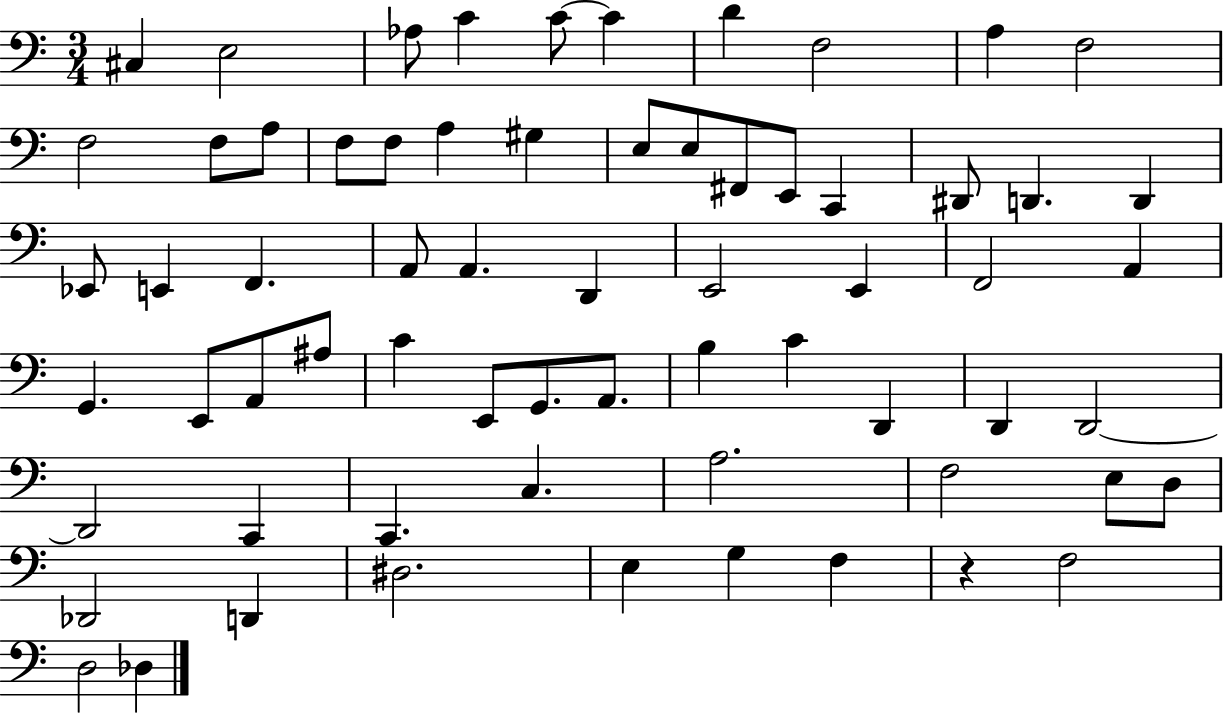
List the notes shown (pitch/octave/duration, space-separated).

C#3/q E3/h Ab3/e C4/q C4/e C4/q D4/q F3/h A3/q F3/h F3/h F3/e A3/e F3/e F3/e A3/q G#3/q E3/e E3/e F#2/e E2/e C2/q D#2/e D2/q. D2/q Eb2/e E2/q F2/q. A2/e A2/q. D2/q E2/h E2/q F2/h A2/q G2/q. E2/e A2/e A#3/e C4/q E2/e G2/e. A2/e. B3/q C4/q D2/q D2/q D2/h D2/h C2/q C2/q. C3/q. A3/h. F3/h E3/e D3/e Db2/h D2/q D#3/h. E3/q G3/q F3/q R/q F3/h D3/h Db3/q